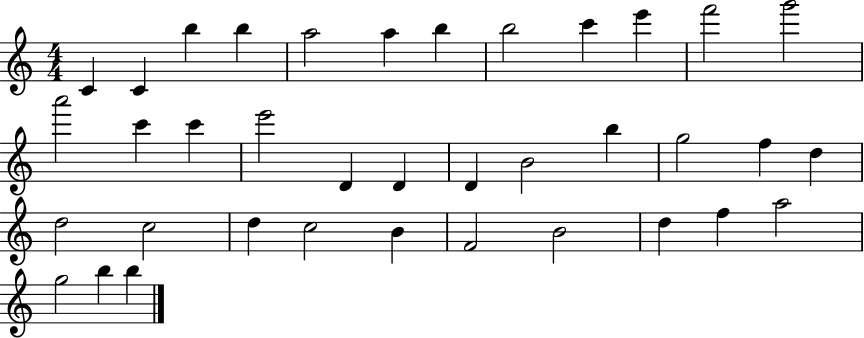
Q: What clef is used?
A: treble